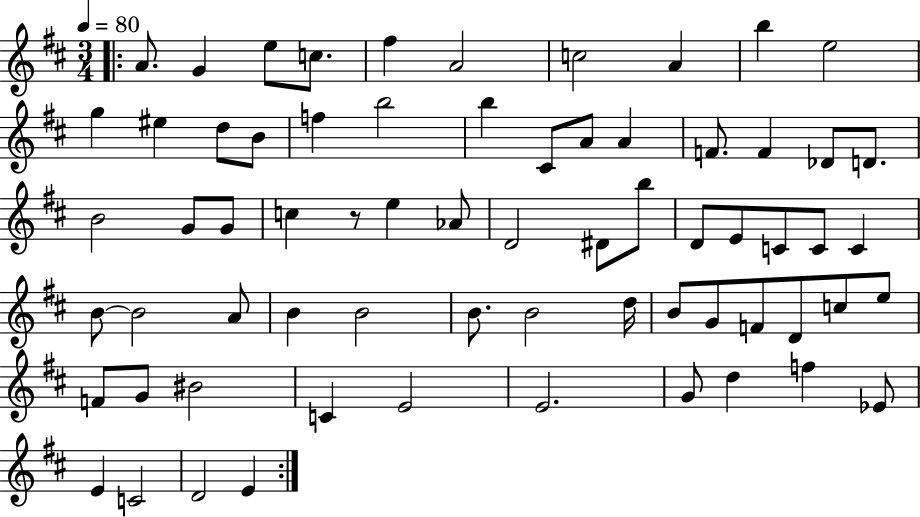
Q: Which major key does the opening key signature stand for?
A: D major